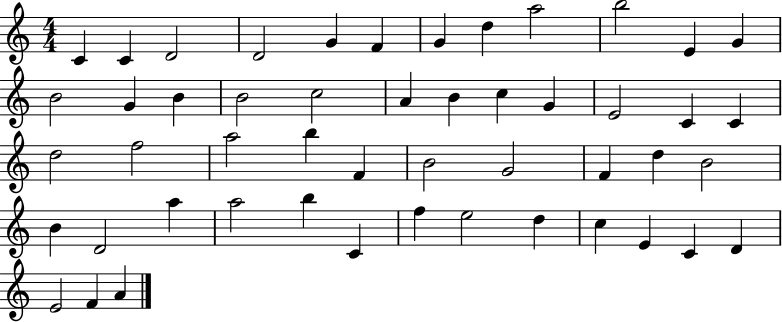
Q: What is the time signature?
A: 4/4